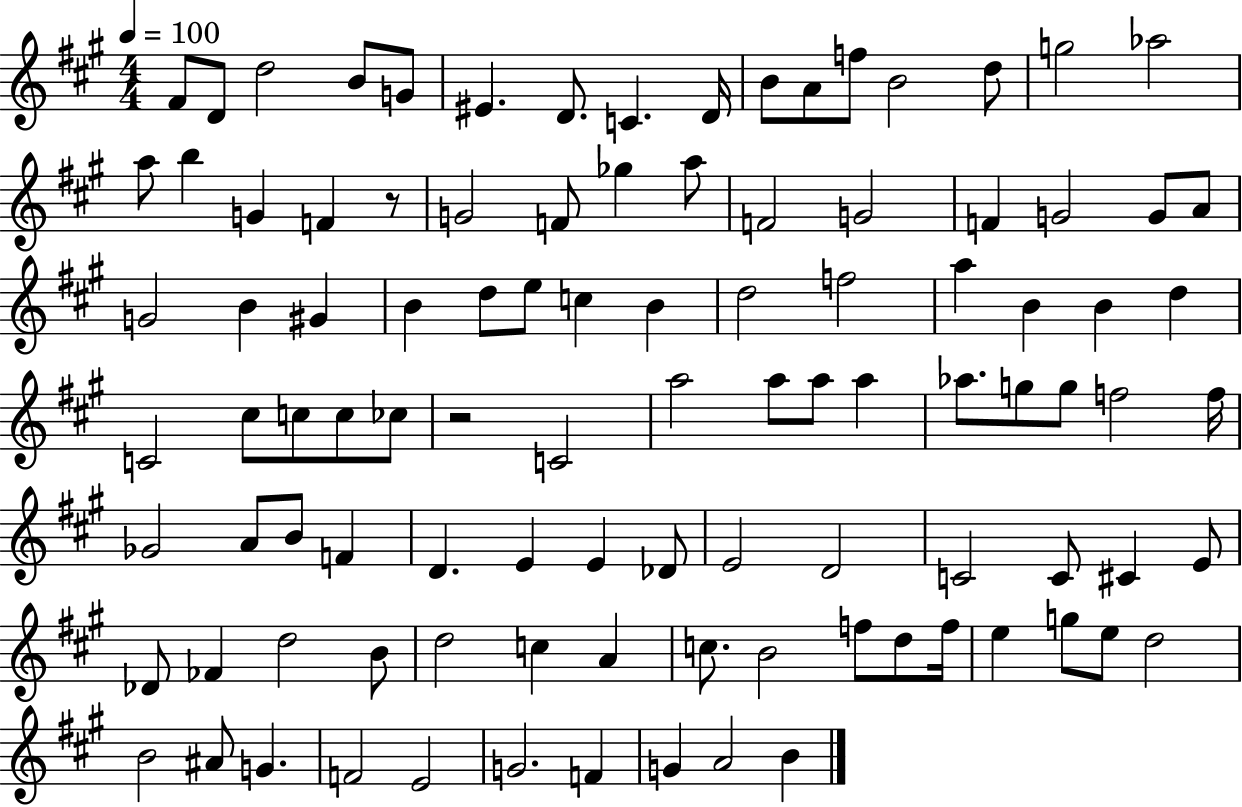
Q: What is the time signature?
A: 4/4